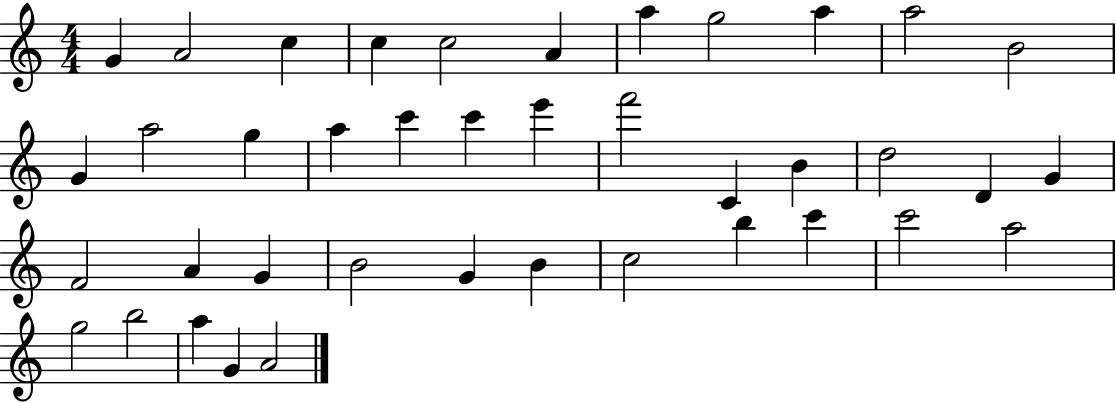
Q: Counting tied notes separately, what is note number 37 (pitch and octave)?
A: B5